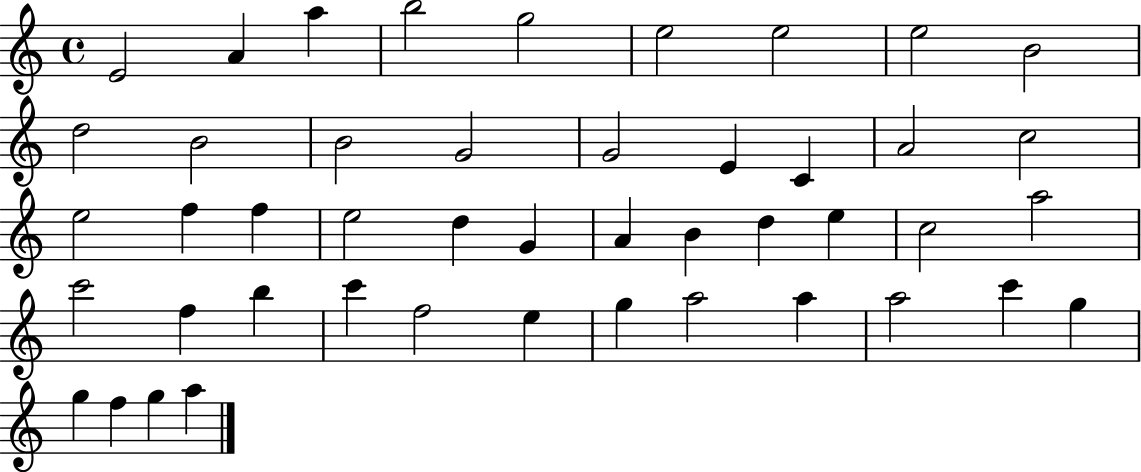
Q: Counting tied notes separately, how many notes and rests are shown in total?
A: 46